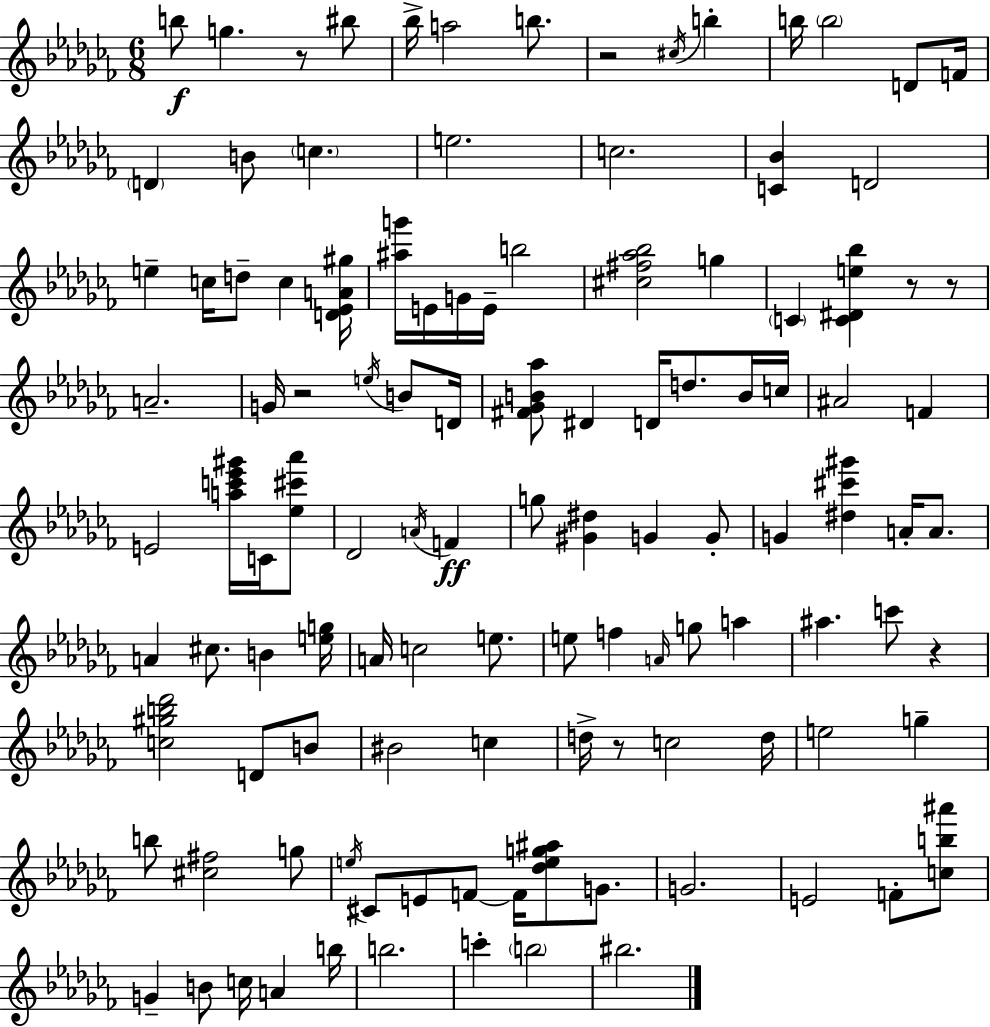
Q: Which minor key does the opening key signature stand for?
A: Ab minor